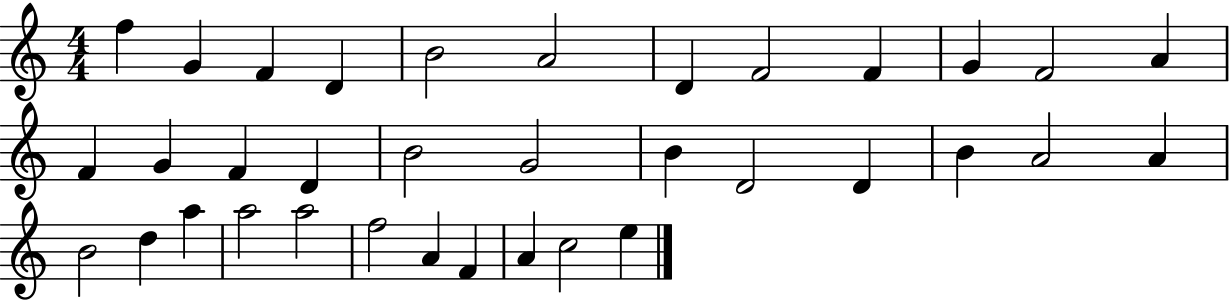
F5/q G4/q F4/q D4/q B4/h A4/h D4/q F4/h F4/q G4/q F4/h A4/q F4/q G4/q F4/q D4/q B4/h G4/h B4/q D4/h D4/q B4/q A4/h A4/q B4/h D5/q A5/q A5/h A5/h F5/h A4/q F4/q A4/q C5/h E5/q